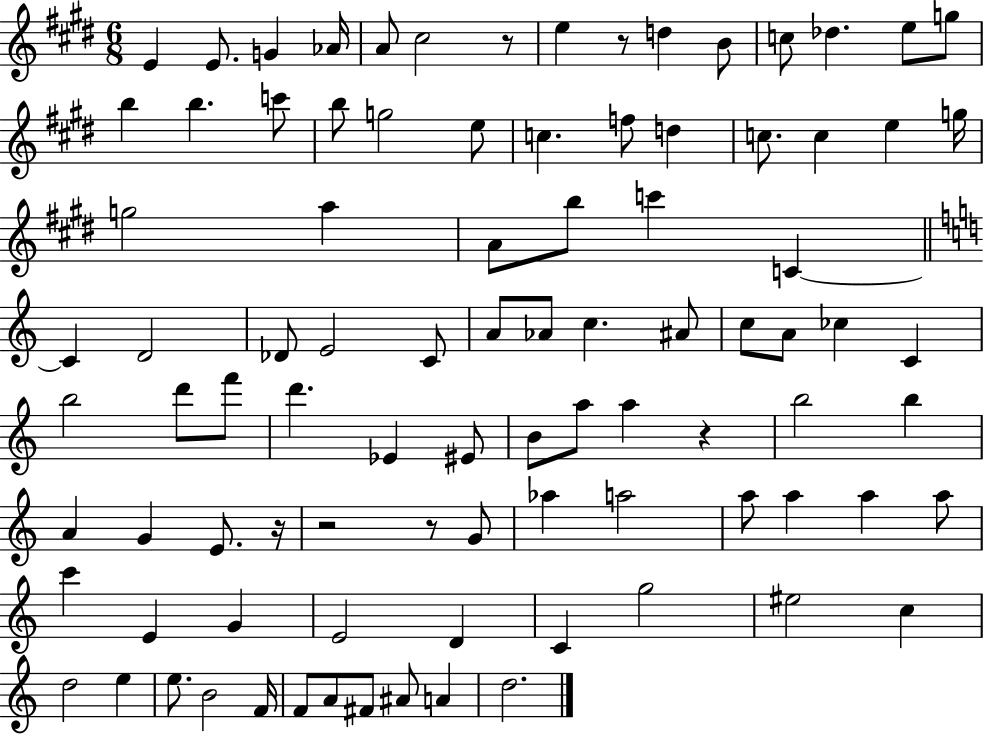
{
  \clef treble
  \numericTimeSignature
  \time 6/8
  \key e \major
  e'4 e'8. g'4 aes'16 | a'8 cis''2 r8 | e''4 r8 d''4 b'8 | c''8 des''4. e''8 g''8 | \break b''4 b''4. c'''8 | b''8 g''2 e''8 | c''4. f''8 d''4 | c''8. c''4 e''4 g''16 | \break g''2 a''4 | a'8 b''8 c'''4 c'4~ | \bar "||" \break \key c \major c'4 d'2 | des'8 e'2 c'8 | a'8 aes'8 c''4. ais'8 | c''8 a'8 ces''4 c'4 | \break b''2 d'''8 f'''8 | d'''4. ees'4 eis'8 | b'8 a''8 a''4 r4 | b''2 b''4 | \break a'4 g'4 e'8. r16 | r2 r8 g'8 | aes''4 a''2 | a''8 a''4 a''4 a''8 | \break c'''4 e'4 g'4 | e'2 d'4 | c'4 g''2 | eis''2 c''4 | \break d''2 e''4 | e''8. b'2 f'16 | f'8 a'8 fis'8 ais'8 a'4 | d''2. | \break \bar "|."
}